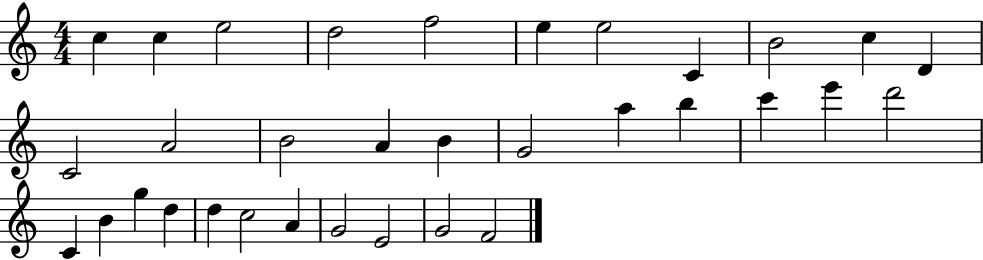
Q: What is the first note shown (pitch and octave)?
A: C5